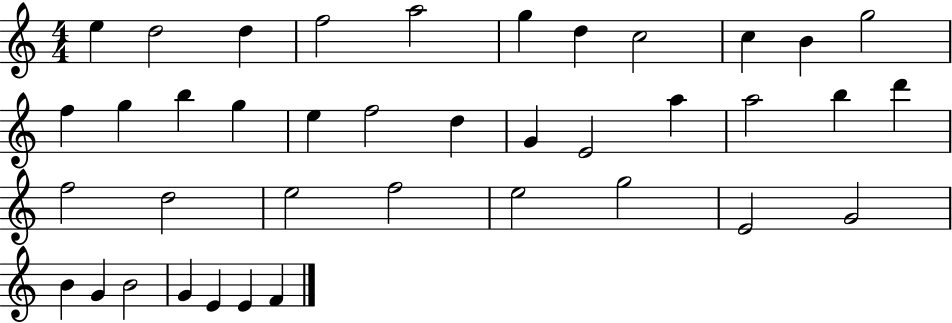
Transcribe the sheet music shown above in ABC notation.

X:1
T:
M:4/4
L:1/8
K:C
e2 d4 d2 | f4 a4 | g2 d2 c4 | c2 B2 g4 |
f2 g2 b2 g2 | e2 f4 d2 | G2 E4 a2 | a4 b2 d'2 |
f4 d4 | e4 f4 | e4 g4 | E4 G4 |
B2 G2 B4 | G2 E2 E2 F2 |]